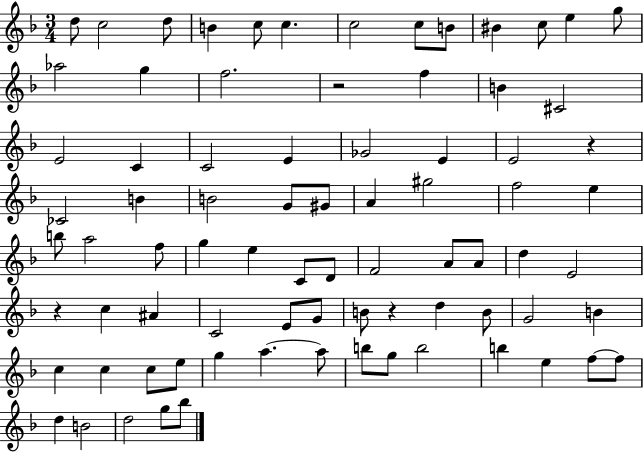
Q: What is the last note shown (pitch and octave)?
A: Bb5